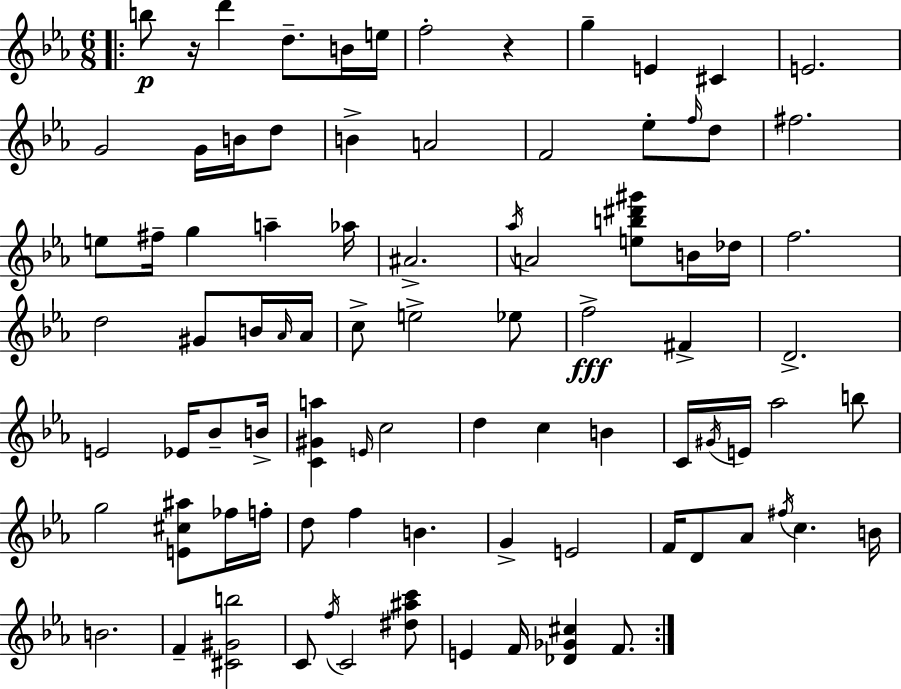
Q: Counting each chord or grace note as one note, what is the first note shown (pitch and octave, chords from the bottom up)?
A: B5